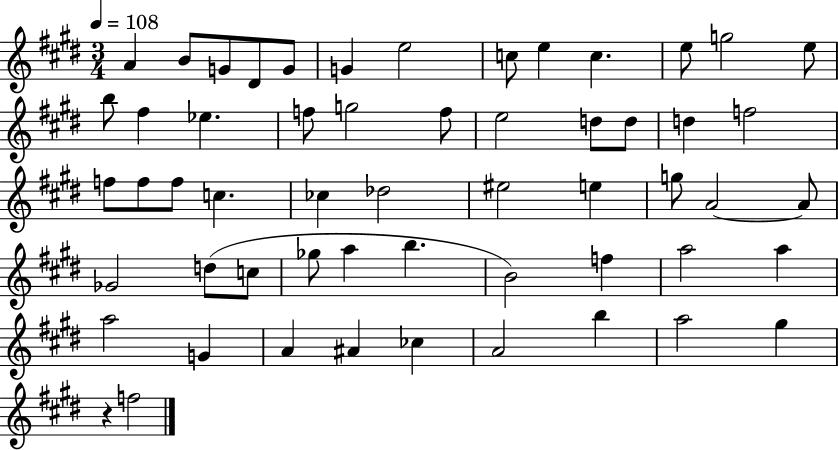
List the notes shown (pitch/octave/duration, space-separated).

A4/q B4/e G4/e D#4/e G4/e G4/q E5/h C5/e E5/q C5/q. E5/e G5/h E5/e B5/e F#5/q Eb5/q. F5/e G5/h F5/e E5/h D5/e D5/e D5/q F5/h F5/e F5/e F5/e C5/q. Cb5/q Db5/h E#5/h E5/q G5/e A4/h A4/e Gb4/h D5/e C5/e Gb5/e A5/q B5/q. B4/h F5/q A5/h A5/q A5/h G4/q A4/q A#4/q Cb5/q A4/h B5/q A5/h G#5/q R/q F5/h